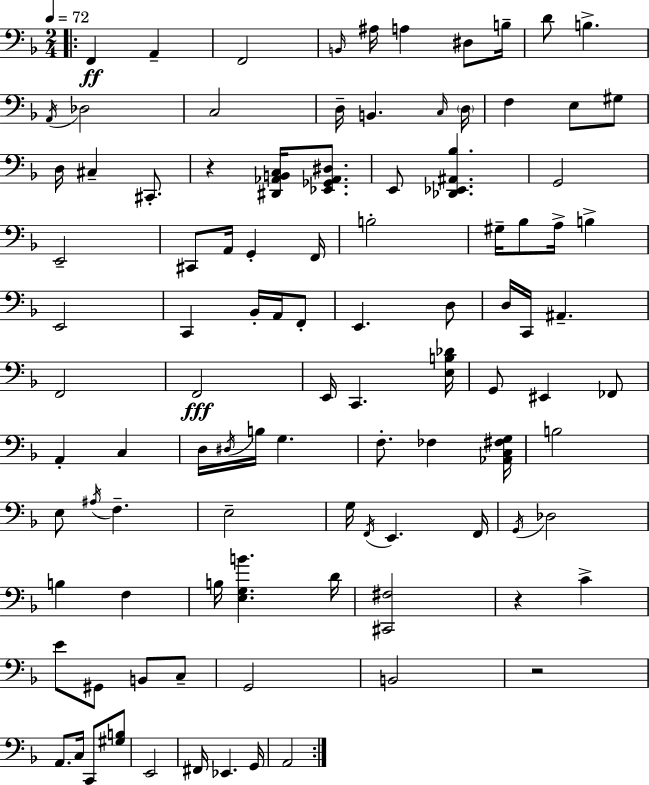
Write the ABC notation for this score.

X:1
T:
M:2/4
L:1/8
Q:1/4=72
K:Dm clef=bass
|: !ff!F,,2 !tenuto!A,,2 | F,,4 | {=B,,/2} ^A,/2 =A,2 ^D, !tenuto!=B,/2 | D !accent!=B,3 |
{/A,,/2} _D,4 | C,4 | !tenuto!D,/2 =B,,3 {C,/2} D,/2 | F,2 E, ^G, |
D,/2 !tenuto!^C,2 .^C,,3/2 | z2 [^D,,_A,,=B,,C,]/2 [_E,,_G,,_A,,^D,]3/2 | E,, [_D,,_E,,^A,,B,]3 | G,,4 |
!tenuto!E,,4 | ^C,, A,,/2 .G,,2 F,,/2 | .=B,4 | !tenuto!^G,/2 B, !accent!A,/2 !accent!=B,2 |
E,,4 | C,,2 .B,,/2 A,,/2 .F,, | E,,3 D, | D,/2 C,,/2 !tenuto!^A,,3 |
F,,4 | !fff!F,,4 | E,,/2 C,,3 [E,=B,_D]/2 | G,, ^E,,2 _F,, |
.A,,2 C,2 | D,/2 {/^D,/2} =B,/2 G,3 | .F,3/2 _F,2 [_A,,C,^F,G,]/2 | =B,4 |
E, {/^A,/2} !tenuto!F,3 | !tenuto!E,4 | G,/2 {/F,,/2} E,,3 F,,/2 | {/G,,/2} _D,4 |
=B,2 F,2 | =B,/2 [E,G,=B]3 D/2 | [^C,,^F,]4 | z2 !accent!C2 |
E ^G,, =B,, !tenuto!C, | G,,4 | =B,,4 | z4 |
A,,3/2 C,/2 C,, [^G,=B,] | E,,4 | ^F,,/2 _E,,3 G,,/2 | A,,4 :|